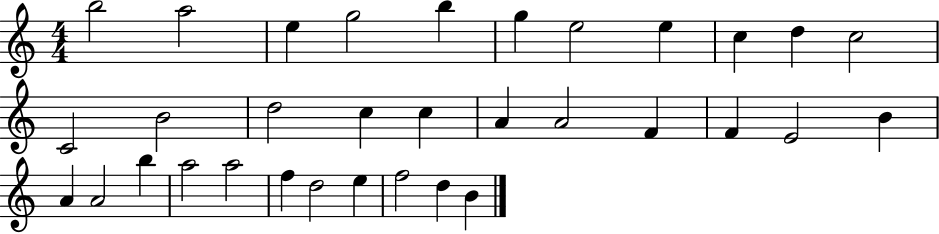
B5/h A5/h E5/q G5/h B5/q G5/q E5/h E5/q C5/q D5/q C5/h C4/h B4/h D5/h C5/q C5/q A4/q A4/h F4/q F4/q E4/h B4/q A4/q A4/h B5/q A5/h A5/h F5/q D5/h E5/q F5/h D5/q B4/q